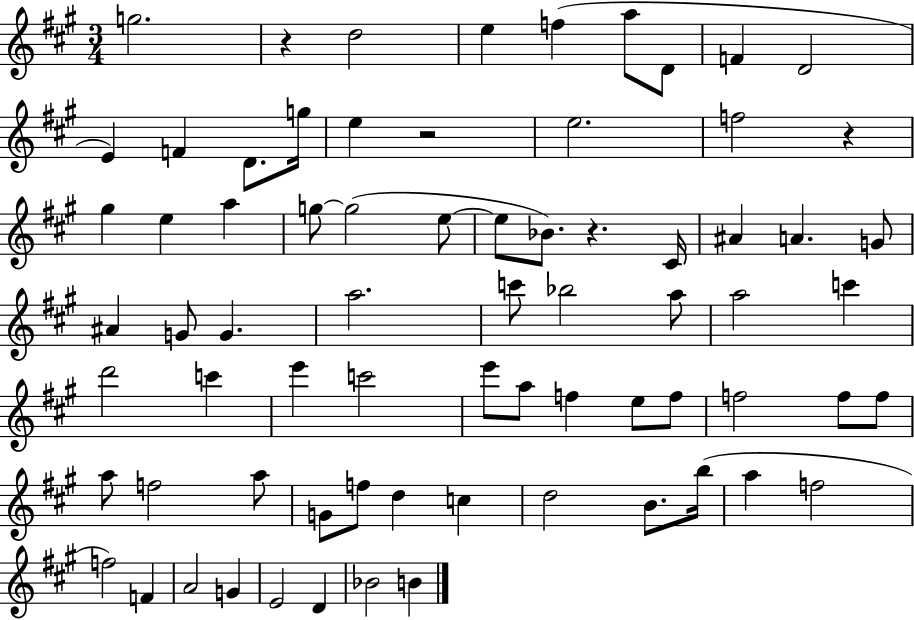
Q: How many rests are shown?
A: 4